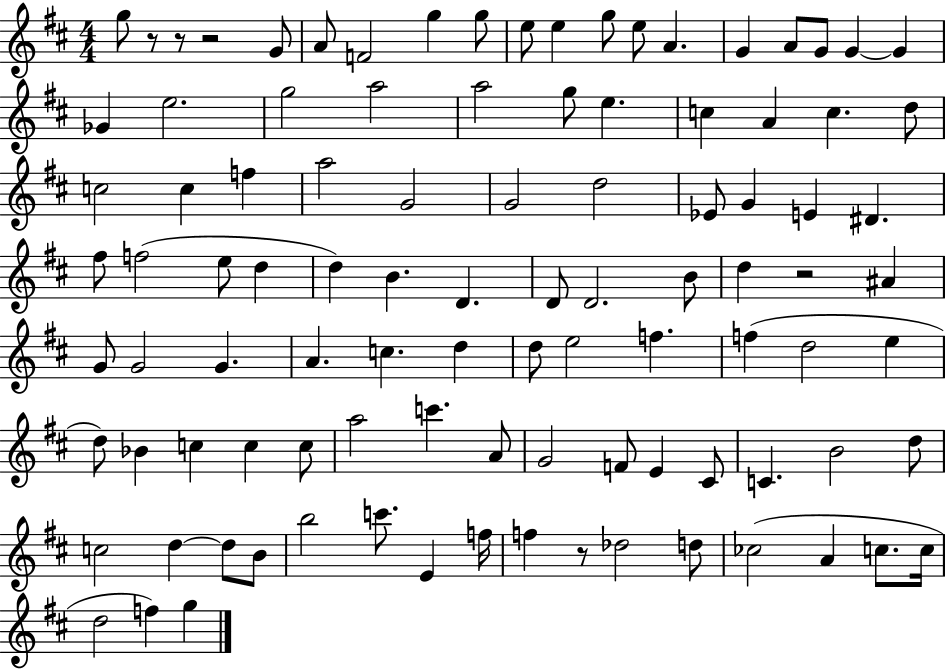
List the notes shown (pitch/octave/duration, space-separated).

G5/e R/e R/e R/h G4/e A4/e F4/h G5/q G5/e E5/e E5/q G5/e E5/e A4/q. G4/q A4/e G4/e G4/q G4/q Gb4/q E5/h. G5/h A5/h A5/h G5/e E5/q. C5/q A4/q C5/q. D5/e C5/h C5/q F5/q A5/h G4/h G4/h D5/h Eb4/e G4/q E4/q D#4/q. F#5/e F5/h E5/e D5/q D5/q B4/q. D4/q. D4/e D4/h. B4/e D5/q R/h A#4/q G4/e G4/h G4/q. A4/q. C5/q. D5/q D5/e E5/h F5/q. F5/q D5/h E5/q D5/e Bb4/q C5/q C5/q C5/e A5/h C6/q. A4/e G4/h F4/e E4/q C#4/e C4/q. B4/h D5/e C5/h D5/q D5/e B4/e B5/h C6/e. E4/q F5/s F5/q R/e Db5/h D5/e Cb5/h A4/q C5/e. C5/s D5/h F5/q G5/q